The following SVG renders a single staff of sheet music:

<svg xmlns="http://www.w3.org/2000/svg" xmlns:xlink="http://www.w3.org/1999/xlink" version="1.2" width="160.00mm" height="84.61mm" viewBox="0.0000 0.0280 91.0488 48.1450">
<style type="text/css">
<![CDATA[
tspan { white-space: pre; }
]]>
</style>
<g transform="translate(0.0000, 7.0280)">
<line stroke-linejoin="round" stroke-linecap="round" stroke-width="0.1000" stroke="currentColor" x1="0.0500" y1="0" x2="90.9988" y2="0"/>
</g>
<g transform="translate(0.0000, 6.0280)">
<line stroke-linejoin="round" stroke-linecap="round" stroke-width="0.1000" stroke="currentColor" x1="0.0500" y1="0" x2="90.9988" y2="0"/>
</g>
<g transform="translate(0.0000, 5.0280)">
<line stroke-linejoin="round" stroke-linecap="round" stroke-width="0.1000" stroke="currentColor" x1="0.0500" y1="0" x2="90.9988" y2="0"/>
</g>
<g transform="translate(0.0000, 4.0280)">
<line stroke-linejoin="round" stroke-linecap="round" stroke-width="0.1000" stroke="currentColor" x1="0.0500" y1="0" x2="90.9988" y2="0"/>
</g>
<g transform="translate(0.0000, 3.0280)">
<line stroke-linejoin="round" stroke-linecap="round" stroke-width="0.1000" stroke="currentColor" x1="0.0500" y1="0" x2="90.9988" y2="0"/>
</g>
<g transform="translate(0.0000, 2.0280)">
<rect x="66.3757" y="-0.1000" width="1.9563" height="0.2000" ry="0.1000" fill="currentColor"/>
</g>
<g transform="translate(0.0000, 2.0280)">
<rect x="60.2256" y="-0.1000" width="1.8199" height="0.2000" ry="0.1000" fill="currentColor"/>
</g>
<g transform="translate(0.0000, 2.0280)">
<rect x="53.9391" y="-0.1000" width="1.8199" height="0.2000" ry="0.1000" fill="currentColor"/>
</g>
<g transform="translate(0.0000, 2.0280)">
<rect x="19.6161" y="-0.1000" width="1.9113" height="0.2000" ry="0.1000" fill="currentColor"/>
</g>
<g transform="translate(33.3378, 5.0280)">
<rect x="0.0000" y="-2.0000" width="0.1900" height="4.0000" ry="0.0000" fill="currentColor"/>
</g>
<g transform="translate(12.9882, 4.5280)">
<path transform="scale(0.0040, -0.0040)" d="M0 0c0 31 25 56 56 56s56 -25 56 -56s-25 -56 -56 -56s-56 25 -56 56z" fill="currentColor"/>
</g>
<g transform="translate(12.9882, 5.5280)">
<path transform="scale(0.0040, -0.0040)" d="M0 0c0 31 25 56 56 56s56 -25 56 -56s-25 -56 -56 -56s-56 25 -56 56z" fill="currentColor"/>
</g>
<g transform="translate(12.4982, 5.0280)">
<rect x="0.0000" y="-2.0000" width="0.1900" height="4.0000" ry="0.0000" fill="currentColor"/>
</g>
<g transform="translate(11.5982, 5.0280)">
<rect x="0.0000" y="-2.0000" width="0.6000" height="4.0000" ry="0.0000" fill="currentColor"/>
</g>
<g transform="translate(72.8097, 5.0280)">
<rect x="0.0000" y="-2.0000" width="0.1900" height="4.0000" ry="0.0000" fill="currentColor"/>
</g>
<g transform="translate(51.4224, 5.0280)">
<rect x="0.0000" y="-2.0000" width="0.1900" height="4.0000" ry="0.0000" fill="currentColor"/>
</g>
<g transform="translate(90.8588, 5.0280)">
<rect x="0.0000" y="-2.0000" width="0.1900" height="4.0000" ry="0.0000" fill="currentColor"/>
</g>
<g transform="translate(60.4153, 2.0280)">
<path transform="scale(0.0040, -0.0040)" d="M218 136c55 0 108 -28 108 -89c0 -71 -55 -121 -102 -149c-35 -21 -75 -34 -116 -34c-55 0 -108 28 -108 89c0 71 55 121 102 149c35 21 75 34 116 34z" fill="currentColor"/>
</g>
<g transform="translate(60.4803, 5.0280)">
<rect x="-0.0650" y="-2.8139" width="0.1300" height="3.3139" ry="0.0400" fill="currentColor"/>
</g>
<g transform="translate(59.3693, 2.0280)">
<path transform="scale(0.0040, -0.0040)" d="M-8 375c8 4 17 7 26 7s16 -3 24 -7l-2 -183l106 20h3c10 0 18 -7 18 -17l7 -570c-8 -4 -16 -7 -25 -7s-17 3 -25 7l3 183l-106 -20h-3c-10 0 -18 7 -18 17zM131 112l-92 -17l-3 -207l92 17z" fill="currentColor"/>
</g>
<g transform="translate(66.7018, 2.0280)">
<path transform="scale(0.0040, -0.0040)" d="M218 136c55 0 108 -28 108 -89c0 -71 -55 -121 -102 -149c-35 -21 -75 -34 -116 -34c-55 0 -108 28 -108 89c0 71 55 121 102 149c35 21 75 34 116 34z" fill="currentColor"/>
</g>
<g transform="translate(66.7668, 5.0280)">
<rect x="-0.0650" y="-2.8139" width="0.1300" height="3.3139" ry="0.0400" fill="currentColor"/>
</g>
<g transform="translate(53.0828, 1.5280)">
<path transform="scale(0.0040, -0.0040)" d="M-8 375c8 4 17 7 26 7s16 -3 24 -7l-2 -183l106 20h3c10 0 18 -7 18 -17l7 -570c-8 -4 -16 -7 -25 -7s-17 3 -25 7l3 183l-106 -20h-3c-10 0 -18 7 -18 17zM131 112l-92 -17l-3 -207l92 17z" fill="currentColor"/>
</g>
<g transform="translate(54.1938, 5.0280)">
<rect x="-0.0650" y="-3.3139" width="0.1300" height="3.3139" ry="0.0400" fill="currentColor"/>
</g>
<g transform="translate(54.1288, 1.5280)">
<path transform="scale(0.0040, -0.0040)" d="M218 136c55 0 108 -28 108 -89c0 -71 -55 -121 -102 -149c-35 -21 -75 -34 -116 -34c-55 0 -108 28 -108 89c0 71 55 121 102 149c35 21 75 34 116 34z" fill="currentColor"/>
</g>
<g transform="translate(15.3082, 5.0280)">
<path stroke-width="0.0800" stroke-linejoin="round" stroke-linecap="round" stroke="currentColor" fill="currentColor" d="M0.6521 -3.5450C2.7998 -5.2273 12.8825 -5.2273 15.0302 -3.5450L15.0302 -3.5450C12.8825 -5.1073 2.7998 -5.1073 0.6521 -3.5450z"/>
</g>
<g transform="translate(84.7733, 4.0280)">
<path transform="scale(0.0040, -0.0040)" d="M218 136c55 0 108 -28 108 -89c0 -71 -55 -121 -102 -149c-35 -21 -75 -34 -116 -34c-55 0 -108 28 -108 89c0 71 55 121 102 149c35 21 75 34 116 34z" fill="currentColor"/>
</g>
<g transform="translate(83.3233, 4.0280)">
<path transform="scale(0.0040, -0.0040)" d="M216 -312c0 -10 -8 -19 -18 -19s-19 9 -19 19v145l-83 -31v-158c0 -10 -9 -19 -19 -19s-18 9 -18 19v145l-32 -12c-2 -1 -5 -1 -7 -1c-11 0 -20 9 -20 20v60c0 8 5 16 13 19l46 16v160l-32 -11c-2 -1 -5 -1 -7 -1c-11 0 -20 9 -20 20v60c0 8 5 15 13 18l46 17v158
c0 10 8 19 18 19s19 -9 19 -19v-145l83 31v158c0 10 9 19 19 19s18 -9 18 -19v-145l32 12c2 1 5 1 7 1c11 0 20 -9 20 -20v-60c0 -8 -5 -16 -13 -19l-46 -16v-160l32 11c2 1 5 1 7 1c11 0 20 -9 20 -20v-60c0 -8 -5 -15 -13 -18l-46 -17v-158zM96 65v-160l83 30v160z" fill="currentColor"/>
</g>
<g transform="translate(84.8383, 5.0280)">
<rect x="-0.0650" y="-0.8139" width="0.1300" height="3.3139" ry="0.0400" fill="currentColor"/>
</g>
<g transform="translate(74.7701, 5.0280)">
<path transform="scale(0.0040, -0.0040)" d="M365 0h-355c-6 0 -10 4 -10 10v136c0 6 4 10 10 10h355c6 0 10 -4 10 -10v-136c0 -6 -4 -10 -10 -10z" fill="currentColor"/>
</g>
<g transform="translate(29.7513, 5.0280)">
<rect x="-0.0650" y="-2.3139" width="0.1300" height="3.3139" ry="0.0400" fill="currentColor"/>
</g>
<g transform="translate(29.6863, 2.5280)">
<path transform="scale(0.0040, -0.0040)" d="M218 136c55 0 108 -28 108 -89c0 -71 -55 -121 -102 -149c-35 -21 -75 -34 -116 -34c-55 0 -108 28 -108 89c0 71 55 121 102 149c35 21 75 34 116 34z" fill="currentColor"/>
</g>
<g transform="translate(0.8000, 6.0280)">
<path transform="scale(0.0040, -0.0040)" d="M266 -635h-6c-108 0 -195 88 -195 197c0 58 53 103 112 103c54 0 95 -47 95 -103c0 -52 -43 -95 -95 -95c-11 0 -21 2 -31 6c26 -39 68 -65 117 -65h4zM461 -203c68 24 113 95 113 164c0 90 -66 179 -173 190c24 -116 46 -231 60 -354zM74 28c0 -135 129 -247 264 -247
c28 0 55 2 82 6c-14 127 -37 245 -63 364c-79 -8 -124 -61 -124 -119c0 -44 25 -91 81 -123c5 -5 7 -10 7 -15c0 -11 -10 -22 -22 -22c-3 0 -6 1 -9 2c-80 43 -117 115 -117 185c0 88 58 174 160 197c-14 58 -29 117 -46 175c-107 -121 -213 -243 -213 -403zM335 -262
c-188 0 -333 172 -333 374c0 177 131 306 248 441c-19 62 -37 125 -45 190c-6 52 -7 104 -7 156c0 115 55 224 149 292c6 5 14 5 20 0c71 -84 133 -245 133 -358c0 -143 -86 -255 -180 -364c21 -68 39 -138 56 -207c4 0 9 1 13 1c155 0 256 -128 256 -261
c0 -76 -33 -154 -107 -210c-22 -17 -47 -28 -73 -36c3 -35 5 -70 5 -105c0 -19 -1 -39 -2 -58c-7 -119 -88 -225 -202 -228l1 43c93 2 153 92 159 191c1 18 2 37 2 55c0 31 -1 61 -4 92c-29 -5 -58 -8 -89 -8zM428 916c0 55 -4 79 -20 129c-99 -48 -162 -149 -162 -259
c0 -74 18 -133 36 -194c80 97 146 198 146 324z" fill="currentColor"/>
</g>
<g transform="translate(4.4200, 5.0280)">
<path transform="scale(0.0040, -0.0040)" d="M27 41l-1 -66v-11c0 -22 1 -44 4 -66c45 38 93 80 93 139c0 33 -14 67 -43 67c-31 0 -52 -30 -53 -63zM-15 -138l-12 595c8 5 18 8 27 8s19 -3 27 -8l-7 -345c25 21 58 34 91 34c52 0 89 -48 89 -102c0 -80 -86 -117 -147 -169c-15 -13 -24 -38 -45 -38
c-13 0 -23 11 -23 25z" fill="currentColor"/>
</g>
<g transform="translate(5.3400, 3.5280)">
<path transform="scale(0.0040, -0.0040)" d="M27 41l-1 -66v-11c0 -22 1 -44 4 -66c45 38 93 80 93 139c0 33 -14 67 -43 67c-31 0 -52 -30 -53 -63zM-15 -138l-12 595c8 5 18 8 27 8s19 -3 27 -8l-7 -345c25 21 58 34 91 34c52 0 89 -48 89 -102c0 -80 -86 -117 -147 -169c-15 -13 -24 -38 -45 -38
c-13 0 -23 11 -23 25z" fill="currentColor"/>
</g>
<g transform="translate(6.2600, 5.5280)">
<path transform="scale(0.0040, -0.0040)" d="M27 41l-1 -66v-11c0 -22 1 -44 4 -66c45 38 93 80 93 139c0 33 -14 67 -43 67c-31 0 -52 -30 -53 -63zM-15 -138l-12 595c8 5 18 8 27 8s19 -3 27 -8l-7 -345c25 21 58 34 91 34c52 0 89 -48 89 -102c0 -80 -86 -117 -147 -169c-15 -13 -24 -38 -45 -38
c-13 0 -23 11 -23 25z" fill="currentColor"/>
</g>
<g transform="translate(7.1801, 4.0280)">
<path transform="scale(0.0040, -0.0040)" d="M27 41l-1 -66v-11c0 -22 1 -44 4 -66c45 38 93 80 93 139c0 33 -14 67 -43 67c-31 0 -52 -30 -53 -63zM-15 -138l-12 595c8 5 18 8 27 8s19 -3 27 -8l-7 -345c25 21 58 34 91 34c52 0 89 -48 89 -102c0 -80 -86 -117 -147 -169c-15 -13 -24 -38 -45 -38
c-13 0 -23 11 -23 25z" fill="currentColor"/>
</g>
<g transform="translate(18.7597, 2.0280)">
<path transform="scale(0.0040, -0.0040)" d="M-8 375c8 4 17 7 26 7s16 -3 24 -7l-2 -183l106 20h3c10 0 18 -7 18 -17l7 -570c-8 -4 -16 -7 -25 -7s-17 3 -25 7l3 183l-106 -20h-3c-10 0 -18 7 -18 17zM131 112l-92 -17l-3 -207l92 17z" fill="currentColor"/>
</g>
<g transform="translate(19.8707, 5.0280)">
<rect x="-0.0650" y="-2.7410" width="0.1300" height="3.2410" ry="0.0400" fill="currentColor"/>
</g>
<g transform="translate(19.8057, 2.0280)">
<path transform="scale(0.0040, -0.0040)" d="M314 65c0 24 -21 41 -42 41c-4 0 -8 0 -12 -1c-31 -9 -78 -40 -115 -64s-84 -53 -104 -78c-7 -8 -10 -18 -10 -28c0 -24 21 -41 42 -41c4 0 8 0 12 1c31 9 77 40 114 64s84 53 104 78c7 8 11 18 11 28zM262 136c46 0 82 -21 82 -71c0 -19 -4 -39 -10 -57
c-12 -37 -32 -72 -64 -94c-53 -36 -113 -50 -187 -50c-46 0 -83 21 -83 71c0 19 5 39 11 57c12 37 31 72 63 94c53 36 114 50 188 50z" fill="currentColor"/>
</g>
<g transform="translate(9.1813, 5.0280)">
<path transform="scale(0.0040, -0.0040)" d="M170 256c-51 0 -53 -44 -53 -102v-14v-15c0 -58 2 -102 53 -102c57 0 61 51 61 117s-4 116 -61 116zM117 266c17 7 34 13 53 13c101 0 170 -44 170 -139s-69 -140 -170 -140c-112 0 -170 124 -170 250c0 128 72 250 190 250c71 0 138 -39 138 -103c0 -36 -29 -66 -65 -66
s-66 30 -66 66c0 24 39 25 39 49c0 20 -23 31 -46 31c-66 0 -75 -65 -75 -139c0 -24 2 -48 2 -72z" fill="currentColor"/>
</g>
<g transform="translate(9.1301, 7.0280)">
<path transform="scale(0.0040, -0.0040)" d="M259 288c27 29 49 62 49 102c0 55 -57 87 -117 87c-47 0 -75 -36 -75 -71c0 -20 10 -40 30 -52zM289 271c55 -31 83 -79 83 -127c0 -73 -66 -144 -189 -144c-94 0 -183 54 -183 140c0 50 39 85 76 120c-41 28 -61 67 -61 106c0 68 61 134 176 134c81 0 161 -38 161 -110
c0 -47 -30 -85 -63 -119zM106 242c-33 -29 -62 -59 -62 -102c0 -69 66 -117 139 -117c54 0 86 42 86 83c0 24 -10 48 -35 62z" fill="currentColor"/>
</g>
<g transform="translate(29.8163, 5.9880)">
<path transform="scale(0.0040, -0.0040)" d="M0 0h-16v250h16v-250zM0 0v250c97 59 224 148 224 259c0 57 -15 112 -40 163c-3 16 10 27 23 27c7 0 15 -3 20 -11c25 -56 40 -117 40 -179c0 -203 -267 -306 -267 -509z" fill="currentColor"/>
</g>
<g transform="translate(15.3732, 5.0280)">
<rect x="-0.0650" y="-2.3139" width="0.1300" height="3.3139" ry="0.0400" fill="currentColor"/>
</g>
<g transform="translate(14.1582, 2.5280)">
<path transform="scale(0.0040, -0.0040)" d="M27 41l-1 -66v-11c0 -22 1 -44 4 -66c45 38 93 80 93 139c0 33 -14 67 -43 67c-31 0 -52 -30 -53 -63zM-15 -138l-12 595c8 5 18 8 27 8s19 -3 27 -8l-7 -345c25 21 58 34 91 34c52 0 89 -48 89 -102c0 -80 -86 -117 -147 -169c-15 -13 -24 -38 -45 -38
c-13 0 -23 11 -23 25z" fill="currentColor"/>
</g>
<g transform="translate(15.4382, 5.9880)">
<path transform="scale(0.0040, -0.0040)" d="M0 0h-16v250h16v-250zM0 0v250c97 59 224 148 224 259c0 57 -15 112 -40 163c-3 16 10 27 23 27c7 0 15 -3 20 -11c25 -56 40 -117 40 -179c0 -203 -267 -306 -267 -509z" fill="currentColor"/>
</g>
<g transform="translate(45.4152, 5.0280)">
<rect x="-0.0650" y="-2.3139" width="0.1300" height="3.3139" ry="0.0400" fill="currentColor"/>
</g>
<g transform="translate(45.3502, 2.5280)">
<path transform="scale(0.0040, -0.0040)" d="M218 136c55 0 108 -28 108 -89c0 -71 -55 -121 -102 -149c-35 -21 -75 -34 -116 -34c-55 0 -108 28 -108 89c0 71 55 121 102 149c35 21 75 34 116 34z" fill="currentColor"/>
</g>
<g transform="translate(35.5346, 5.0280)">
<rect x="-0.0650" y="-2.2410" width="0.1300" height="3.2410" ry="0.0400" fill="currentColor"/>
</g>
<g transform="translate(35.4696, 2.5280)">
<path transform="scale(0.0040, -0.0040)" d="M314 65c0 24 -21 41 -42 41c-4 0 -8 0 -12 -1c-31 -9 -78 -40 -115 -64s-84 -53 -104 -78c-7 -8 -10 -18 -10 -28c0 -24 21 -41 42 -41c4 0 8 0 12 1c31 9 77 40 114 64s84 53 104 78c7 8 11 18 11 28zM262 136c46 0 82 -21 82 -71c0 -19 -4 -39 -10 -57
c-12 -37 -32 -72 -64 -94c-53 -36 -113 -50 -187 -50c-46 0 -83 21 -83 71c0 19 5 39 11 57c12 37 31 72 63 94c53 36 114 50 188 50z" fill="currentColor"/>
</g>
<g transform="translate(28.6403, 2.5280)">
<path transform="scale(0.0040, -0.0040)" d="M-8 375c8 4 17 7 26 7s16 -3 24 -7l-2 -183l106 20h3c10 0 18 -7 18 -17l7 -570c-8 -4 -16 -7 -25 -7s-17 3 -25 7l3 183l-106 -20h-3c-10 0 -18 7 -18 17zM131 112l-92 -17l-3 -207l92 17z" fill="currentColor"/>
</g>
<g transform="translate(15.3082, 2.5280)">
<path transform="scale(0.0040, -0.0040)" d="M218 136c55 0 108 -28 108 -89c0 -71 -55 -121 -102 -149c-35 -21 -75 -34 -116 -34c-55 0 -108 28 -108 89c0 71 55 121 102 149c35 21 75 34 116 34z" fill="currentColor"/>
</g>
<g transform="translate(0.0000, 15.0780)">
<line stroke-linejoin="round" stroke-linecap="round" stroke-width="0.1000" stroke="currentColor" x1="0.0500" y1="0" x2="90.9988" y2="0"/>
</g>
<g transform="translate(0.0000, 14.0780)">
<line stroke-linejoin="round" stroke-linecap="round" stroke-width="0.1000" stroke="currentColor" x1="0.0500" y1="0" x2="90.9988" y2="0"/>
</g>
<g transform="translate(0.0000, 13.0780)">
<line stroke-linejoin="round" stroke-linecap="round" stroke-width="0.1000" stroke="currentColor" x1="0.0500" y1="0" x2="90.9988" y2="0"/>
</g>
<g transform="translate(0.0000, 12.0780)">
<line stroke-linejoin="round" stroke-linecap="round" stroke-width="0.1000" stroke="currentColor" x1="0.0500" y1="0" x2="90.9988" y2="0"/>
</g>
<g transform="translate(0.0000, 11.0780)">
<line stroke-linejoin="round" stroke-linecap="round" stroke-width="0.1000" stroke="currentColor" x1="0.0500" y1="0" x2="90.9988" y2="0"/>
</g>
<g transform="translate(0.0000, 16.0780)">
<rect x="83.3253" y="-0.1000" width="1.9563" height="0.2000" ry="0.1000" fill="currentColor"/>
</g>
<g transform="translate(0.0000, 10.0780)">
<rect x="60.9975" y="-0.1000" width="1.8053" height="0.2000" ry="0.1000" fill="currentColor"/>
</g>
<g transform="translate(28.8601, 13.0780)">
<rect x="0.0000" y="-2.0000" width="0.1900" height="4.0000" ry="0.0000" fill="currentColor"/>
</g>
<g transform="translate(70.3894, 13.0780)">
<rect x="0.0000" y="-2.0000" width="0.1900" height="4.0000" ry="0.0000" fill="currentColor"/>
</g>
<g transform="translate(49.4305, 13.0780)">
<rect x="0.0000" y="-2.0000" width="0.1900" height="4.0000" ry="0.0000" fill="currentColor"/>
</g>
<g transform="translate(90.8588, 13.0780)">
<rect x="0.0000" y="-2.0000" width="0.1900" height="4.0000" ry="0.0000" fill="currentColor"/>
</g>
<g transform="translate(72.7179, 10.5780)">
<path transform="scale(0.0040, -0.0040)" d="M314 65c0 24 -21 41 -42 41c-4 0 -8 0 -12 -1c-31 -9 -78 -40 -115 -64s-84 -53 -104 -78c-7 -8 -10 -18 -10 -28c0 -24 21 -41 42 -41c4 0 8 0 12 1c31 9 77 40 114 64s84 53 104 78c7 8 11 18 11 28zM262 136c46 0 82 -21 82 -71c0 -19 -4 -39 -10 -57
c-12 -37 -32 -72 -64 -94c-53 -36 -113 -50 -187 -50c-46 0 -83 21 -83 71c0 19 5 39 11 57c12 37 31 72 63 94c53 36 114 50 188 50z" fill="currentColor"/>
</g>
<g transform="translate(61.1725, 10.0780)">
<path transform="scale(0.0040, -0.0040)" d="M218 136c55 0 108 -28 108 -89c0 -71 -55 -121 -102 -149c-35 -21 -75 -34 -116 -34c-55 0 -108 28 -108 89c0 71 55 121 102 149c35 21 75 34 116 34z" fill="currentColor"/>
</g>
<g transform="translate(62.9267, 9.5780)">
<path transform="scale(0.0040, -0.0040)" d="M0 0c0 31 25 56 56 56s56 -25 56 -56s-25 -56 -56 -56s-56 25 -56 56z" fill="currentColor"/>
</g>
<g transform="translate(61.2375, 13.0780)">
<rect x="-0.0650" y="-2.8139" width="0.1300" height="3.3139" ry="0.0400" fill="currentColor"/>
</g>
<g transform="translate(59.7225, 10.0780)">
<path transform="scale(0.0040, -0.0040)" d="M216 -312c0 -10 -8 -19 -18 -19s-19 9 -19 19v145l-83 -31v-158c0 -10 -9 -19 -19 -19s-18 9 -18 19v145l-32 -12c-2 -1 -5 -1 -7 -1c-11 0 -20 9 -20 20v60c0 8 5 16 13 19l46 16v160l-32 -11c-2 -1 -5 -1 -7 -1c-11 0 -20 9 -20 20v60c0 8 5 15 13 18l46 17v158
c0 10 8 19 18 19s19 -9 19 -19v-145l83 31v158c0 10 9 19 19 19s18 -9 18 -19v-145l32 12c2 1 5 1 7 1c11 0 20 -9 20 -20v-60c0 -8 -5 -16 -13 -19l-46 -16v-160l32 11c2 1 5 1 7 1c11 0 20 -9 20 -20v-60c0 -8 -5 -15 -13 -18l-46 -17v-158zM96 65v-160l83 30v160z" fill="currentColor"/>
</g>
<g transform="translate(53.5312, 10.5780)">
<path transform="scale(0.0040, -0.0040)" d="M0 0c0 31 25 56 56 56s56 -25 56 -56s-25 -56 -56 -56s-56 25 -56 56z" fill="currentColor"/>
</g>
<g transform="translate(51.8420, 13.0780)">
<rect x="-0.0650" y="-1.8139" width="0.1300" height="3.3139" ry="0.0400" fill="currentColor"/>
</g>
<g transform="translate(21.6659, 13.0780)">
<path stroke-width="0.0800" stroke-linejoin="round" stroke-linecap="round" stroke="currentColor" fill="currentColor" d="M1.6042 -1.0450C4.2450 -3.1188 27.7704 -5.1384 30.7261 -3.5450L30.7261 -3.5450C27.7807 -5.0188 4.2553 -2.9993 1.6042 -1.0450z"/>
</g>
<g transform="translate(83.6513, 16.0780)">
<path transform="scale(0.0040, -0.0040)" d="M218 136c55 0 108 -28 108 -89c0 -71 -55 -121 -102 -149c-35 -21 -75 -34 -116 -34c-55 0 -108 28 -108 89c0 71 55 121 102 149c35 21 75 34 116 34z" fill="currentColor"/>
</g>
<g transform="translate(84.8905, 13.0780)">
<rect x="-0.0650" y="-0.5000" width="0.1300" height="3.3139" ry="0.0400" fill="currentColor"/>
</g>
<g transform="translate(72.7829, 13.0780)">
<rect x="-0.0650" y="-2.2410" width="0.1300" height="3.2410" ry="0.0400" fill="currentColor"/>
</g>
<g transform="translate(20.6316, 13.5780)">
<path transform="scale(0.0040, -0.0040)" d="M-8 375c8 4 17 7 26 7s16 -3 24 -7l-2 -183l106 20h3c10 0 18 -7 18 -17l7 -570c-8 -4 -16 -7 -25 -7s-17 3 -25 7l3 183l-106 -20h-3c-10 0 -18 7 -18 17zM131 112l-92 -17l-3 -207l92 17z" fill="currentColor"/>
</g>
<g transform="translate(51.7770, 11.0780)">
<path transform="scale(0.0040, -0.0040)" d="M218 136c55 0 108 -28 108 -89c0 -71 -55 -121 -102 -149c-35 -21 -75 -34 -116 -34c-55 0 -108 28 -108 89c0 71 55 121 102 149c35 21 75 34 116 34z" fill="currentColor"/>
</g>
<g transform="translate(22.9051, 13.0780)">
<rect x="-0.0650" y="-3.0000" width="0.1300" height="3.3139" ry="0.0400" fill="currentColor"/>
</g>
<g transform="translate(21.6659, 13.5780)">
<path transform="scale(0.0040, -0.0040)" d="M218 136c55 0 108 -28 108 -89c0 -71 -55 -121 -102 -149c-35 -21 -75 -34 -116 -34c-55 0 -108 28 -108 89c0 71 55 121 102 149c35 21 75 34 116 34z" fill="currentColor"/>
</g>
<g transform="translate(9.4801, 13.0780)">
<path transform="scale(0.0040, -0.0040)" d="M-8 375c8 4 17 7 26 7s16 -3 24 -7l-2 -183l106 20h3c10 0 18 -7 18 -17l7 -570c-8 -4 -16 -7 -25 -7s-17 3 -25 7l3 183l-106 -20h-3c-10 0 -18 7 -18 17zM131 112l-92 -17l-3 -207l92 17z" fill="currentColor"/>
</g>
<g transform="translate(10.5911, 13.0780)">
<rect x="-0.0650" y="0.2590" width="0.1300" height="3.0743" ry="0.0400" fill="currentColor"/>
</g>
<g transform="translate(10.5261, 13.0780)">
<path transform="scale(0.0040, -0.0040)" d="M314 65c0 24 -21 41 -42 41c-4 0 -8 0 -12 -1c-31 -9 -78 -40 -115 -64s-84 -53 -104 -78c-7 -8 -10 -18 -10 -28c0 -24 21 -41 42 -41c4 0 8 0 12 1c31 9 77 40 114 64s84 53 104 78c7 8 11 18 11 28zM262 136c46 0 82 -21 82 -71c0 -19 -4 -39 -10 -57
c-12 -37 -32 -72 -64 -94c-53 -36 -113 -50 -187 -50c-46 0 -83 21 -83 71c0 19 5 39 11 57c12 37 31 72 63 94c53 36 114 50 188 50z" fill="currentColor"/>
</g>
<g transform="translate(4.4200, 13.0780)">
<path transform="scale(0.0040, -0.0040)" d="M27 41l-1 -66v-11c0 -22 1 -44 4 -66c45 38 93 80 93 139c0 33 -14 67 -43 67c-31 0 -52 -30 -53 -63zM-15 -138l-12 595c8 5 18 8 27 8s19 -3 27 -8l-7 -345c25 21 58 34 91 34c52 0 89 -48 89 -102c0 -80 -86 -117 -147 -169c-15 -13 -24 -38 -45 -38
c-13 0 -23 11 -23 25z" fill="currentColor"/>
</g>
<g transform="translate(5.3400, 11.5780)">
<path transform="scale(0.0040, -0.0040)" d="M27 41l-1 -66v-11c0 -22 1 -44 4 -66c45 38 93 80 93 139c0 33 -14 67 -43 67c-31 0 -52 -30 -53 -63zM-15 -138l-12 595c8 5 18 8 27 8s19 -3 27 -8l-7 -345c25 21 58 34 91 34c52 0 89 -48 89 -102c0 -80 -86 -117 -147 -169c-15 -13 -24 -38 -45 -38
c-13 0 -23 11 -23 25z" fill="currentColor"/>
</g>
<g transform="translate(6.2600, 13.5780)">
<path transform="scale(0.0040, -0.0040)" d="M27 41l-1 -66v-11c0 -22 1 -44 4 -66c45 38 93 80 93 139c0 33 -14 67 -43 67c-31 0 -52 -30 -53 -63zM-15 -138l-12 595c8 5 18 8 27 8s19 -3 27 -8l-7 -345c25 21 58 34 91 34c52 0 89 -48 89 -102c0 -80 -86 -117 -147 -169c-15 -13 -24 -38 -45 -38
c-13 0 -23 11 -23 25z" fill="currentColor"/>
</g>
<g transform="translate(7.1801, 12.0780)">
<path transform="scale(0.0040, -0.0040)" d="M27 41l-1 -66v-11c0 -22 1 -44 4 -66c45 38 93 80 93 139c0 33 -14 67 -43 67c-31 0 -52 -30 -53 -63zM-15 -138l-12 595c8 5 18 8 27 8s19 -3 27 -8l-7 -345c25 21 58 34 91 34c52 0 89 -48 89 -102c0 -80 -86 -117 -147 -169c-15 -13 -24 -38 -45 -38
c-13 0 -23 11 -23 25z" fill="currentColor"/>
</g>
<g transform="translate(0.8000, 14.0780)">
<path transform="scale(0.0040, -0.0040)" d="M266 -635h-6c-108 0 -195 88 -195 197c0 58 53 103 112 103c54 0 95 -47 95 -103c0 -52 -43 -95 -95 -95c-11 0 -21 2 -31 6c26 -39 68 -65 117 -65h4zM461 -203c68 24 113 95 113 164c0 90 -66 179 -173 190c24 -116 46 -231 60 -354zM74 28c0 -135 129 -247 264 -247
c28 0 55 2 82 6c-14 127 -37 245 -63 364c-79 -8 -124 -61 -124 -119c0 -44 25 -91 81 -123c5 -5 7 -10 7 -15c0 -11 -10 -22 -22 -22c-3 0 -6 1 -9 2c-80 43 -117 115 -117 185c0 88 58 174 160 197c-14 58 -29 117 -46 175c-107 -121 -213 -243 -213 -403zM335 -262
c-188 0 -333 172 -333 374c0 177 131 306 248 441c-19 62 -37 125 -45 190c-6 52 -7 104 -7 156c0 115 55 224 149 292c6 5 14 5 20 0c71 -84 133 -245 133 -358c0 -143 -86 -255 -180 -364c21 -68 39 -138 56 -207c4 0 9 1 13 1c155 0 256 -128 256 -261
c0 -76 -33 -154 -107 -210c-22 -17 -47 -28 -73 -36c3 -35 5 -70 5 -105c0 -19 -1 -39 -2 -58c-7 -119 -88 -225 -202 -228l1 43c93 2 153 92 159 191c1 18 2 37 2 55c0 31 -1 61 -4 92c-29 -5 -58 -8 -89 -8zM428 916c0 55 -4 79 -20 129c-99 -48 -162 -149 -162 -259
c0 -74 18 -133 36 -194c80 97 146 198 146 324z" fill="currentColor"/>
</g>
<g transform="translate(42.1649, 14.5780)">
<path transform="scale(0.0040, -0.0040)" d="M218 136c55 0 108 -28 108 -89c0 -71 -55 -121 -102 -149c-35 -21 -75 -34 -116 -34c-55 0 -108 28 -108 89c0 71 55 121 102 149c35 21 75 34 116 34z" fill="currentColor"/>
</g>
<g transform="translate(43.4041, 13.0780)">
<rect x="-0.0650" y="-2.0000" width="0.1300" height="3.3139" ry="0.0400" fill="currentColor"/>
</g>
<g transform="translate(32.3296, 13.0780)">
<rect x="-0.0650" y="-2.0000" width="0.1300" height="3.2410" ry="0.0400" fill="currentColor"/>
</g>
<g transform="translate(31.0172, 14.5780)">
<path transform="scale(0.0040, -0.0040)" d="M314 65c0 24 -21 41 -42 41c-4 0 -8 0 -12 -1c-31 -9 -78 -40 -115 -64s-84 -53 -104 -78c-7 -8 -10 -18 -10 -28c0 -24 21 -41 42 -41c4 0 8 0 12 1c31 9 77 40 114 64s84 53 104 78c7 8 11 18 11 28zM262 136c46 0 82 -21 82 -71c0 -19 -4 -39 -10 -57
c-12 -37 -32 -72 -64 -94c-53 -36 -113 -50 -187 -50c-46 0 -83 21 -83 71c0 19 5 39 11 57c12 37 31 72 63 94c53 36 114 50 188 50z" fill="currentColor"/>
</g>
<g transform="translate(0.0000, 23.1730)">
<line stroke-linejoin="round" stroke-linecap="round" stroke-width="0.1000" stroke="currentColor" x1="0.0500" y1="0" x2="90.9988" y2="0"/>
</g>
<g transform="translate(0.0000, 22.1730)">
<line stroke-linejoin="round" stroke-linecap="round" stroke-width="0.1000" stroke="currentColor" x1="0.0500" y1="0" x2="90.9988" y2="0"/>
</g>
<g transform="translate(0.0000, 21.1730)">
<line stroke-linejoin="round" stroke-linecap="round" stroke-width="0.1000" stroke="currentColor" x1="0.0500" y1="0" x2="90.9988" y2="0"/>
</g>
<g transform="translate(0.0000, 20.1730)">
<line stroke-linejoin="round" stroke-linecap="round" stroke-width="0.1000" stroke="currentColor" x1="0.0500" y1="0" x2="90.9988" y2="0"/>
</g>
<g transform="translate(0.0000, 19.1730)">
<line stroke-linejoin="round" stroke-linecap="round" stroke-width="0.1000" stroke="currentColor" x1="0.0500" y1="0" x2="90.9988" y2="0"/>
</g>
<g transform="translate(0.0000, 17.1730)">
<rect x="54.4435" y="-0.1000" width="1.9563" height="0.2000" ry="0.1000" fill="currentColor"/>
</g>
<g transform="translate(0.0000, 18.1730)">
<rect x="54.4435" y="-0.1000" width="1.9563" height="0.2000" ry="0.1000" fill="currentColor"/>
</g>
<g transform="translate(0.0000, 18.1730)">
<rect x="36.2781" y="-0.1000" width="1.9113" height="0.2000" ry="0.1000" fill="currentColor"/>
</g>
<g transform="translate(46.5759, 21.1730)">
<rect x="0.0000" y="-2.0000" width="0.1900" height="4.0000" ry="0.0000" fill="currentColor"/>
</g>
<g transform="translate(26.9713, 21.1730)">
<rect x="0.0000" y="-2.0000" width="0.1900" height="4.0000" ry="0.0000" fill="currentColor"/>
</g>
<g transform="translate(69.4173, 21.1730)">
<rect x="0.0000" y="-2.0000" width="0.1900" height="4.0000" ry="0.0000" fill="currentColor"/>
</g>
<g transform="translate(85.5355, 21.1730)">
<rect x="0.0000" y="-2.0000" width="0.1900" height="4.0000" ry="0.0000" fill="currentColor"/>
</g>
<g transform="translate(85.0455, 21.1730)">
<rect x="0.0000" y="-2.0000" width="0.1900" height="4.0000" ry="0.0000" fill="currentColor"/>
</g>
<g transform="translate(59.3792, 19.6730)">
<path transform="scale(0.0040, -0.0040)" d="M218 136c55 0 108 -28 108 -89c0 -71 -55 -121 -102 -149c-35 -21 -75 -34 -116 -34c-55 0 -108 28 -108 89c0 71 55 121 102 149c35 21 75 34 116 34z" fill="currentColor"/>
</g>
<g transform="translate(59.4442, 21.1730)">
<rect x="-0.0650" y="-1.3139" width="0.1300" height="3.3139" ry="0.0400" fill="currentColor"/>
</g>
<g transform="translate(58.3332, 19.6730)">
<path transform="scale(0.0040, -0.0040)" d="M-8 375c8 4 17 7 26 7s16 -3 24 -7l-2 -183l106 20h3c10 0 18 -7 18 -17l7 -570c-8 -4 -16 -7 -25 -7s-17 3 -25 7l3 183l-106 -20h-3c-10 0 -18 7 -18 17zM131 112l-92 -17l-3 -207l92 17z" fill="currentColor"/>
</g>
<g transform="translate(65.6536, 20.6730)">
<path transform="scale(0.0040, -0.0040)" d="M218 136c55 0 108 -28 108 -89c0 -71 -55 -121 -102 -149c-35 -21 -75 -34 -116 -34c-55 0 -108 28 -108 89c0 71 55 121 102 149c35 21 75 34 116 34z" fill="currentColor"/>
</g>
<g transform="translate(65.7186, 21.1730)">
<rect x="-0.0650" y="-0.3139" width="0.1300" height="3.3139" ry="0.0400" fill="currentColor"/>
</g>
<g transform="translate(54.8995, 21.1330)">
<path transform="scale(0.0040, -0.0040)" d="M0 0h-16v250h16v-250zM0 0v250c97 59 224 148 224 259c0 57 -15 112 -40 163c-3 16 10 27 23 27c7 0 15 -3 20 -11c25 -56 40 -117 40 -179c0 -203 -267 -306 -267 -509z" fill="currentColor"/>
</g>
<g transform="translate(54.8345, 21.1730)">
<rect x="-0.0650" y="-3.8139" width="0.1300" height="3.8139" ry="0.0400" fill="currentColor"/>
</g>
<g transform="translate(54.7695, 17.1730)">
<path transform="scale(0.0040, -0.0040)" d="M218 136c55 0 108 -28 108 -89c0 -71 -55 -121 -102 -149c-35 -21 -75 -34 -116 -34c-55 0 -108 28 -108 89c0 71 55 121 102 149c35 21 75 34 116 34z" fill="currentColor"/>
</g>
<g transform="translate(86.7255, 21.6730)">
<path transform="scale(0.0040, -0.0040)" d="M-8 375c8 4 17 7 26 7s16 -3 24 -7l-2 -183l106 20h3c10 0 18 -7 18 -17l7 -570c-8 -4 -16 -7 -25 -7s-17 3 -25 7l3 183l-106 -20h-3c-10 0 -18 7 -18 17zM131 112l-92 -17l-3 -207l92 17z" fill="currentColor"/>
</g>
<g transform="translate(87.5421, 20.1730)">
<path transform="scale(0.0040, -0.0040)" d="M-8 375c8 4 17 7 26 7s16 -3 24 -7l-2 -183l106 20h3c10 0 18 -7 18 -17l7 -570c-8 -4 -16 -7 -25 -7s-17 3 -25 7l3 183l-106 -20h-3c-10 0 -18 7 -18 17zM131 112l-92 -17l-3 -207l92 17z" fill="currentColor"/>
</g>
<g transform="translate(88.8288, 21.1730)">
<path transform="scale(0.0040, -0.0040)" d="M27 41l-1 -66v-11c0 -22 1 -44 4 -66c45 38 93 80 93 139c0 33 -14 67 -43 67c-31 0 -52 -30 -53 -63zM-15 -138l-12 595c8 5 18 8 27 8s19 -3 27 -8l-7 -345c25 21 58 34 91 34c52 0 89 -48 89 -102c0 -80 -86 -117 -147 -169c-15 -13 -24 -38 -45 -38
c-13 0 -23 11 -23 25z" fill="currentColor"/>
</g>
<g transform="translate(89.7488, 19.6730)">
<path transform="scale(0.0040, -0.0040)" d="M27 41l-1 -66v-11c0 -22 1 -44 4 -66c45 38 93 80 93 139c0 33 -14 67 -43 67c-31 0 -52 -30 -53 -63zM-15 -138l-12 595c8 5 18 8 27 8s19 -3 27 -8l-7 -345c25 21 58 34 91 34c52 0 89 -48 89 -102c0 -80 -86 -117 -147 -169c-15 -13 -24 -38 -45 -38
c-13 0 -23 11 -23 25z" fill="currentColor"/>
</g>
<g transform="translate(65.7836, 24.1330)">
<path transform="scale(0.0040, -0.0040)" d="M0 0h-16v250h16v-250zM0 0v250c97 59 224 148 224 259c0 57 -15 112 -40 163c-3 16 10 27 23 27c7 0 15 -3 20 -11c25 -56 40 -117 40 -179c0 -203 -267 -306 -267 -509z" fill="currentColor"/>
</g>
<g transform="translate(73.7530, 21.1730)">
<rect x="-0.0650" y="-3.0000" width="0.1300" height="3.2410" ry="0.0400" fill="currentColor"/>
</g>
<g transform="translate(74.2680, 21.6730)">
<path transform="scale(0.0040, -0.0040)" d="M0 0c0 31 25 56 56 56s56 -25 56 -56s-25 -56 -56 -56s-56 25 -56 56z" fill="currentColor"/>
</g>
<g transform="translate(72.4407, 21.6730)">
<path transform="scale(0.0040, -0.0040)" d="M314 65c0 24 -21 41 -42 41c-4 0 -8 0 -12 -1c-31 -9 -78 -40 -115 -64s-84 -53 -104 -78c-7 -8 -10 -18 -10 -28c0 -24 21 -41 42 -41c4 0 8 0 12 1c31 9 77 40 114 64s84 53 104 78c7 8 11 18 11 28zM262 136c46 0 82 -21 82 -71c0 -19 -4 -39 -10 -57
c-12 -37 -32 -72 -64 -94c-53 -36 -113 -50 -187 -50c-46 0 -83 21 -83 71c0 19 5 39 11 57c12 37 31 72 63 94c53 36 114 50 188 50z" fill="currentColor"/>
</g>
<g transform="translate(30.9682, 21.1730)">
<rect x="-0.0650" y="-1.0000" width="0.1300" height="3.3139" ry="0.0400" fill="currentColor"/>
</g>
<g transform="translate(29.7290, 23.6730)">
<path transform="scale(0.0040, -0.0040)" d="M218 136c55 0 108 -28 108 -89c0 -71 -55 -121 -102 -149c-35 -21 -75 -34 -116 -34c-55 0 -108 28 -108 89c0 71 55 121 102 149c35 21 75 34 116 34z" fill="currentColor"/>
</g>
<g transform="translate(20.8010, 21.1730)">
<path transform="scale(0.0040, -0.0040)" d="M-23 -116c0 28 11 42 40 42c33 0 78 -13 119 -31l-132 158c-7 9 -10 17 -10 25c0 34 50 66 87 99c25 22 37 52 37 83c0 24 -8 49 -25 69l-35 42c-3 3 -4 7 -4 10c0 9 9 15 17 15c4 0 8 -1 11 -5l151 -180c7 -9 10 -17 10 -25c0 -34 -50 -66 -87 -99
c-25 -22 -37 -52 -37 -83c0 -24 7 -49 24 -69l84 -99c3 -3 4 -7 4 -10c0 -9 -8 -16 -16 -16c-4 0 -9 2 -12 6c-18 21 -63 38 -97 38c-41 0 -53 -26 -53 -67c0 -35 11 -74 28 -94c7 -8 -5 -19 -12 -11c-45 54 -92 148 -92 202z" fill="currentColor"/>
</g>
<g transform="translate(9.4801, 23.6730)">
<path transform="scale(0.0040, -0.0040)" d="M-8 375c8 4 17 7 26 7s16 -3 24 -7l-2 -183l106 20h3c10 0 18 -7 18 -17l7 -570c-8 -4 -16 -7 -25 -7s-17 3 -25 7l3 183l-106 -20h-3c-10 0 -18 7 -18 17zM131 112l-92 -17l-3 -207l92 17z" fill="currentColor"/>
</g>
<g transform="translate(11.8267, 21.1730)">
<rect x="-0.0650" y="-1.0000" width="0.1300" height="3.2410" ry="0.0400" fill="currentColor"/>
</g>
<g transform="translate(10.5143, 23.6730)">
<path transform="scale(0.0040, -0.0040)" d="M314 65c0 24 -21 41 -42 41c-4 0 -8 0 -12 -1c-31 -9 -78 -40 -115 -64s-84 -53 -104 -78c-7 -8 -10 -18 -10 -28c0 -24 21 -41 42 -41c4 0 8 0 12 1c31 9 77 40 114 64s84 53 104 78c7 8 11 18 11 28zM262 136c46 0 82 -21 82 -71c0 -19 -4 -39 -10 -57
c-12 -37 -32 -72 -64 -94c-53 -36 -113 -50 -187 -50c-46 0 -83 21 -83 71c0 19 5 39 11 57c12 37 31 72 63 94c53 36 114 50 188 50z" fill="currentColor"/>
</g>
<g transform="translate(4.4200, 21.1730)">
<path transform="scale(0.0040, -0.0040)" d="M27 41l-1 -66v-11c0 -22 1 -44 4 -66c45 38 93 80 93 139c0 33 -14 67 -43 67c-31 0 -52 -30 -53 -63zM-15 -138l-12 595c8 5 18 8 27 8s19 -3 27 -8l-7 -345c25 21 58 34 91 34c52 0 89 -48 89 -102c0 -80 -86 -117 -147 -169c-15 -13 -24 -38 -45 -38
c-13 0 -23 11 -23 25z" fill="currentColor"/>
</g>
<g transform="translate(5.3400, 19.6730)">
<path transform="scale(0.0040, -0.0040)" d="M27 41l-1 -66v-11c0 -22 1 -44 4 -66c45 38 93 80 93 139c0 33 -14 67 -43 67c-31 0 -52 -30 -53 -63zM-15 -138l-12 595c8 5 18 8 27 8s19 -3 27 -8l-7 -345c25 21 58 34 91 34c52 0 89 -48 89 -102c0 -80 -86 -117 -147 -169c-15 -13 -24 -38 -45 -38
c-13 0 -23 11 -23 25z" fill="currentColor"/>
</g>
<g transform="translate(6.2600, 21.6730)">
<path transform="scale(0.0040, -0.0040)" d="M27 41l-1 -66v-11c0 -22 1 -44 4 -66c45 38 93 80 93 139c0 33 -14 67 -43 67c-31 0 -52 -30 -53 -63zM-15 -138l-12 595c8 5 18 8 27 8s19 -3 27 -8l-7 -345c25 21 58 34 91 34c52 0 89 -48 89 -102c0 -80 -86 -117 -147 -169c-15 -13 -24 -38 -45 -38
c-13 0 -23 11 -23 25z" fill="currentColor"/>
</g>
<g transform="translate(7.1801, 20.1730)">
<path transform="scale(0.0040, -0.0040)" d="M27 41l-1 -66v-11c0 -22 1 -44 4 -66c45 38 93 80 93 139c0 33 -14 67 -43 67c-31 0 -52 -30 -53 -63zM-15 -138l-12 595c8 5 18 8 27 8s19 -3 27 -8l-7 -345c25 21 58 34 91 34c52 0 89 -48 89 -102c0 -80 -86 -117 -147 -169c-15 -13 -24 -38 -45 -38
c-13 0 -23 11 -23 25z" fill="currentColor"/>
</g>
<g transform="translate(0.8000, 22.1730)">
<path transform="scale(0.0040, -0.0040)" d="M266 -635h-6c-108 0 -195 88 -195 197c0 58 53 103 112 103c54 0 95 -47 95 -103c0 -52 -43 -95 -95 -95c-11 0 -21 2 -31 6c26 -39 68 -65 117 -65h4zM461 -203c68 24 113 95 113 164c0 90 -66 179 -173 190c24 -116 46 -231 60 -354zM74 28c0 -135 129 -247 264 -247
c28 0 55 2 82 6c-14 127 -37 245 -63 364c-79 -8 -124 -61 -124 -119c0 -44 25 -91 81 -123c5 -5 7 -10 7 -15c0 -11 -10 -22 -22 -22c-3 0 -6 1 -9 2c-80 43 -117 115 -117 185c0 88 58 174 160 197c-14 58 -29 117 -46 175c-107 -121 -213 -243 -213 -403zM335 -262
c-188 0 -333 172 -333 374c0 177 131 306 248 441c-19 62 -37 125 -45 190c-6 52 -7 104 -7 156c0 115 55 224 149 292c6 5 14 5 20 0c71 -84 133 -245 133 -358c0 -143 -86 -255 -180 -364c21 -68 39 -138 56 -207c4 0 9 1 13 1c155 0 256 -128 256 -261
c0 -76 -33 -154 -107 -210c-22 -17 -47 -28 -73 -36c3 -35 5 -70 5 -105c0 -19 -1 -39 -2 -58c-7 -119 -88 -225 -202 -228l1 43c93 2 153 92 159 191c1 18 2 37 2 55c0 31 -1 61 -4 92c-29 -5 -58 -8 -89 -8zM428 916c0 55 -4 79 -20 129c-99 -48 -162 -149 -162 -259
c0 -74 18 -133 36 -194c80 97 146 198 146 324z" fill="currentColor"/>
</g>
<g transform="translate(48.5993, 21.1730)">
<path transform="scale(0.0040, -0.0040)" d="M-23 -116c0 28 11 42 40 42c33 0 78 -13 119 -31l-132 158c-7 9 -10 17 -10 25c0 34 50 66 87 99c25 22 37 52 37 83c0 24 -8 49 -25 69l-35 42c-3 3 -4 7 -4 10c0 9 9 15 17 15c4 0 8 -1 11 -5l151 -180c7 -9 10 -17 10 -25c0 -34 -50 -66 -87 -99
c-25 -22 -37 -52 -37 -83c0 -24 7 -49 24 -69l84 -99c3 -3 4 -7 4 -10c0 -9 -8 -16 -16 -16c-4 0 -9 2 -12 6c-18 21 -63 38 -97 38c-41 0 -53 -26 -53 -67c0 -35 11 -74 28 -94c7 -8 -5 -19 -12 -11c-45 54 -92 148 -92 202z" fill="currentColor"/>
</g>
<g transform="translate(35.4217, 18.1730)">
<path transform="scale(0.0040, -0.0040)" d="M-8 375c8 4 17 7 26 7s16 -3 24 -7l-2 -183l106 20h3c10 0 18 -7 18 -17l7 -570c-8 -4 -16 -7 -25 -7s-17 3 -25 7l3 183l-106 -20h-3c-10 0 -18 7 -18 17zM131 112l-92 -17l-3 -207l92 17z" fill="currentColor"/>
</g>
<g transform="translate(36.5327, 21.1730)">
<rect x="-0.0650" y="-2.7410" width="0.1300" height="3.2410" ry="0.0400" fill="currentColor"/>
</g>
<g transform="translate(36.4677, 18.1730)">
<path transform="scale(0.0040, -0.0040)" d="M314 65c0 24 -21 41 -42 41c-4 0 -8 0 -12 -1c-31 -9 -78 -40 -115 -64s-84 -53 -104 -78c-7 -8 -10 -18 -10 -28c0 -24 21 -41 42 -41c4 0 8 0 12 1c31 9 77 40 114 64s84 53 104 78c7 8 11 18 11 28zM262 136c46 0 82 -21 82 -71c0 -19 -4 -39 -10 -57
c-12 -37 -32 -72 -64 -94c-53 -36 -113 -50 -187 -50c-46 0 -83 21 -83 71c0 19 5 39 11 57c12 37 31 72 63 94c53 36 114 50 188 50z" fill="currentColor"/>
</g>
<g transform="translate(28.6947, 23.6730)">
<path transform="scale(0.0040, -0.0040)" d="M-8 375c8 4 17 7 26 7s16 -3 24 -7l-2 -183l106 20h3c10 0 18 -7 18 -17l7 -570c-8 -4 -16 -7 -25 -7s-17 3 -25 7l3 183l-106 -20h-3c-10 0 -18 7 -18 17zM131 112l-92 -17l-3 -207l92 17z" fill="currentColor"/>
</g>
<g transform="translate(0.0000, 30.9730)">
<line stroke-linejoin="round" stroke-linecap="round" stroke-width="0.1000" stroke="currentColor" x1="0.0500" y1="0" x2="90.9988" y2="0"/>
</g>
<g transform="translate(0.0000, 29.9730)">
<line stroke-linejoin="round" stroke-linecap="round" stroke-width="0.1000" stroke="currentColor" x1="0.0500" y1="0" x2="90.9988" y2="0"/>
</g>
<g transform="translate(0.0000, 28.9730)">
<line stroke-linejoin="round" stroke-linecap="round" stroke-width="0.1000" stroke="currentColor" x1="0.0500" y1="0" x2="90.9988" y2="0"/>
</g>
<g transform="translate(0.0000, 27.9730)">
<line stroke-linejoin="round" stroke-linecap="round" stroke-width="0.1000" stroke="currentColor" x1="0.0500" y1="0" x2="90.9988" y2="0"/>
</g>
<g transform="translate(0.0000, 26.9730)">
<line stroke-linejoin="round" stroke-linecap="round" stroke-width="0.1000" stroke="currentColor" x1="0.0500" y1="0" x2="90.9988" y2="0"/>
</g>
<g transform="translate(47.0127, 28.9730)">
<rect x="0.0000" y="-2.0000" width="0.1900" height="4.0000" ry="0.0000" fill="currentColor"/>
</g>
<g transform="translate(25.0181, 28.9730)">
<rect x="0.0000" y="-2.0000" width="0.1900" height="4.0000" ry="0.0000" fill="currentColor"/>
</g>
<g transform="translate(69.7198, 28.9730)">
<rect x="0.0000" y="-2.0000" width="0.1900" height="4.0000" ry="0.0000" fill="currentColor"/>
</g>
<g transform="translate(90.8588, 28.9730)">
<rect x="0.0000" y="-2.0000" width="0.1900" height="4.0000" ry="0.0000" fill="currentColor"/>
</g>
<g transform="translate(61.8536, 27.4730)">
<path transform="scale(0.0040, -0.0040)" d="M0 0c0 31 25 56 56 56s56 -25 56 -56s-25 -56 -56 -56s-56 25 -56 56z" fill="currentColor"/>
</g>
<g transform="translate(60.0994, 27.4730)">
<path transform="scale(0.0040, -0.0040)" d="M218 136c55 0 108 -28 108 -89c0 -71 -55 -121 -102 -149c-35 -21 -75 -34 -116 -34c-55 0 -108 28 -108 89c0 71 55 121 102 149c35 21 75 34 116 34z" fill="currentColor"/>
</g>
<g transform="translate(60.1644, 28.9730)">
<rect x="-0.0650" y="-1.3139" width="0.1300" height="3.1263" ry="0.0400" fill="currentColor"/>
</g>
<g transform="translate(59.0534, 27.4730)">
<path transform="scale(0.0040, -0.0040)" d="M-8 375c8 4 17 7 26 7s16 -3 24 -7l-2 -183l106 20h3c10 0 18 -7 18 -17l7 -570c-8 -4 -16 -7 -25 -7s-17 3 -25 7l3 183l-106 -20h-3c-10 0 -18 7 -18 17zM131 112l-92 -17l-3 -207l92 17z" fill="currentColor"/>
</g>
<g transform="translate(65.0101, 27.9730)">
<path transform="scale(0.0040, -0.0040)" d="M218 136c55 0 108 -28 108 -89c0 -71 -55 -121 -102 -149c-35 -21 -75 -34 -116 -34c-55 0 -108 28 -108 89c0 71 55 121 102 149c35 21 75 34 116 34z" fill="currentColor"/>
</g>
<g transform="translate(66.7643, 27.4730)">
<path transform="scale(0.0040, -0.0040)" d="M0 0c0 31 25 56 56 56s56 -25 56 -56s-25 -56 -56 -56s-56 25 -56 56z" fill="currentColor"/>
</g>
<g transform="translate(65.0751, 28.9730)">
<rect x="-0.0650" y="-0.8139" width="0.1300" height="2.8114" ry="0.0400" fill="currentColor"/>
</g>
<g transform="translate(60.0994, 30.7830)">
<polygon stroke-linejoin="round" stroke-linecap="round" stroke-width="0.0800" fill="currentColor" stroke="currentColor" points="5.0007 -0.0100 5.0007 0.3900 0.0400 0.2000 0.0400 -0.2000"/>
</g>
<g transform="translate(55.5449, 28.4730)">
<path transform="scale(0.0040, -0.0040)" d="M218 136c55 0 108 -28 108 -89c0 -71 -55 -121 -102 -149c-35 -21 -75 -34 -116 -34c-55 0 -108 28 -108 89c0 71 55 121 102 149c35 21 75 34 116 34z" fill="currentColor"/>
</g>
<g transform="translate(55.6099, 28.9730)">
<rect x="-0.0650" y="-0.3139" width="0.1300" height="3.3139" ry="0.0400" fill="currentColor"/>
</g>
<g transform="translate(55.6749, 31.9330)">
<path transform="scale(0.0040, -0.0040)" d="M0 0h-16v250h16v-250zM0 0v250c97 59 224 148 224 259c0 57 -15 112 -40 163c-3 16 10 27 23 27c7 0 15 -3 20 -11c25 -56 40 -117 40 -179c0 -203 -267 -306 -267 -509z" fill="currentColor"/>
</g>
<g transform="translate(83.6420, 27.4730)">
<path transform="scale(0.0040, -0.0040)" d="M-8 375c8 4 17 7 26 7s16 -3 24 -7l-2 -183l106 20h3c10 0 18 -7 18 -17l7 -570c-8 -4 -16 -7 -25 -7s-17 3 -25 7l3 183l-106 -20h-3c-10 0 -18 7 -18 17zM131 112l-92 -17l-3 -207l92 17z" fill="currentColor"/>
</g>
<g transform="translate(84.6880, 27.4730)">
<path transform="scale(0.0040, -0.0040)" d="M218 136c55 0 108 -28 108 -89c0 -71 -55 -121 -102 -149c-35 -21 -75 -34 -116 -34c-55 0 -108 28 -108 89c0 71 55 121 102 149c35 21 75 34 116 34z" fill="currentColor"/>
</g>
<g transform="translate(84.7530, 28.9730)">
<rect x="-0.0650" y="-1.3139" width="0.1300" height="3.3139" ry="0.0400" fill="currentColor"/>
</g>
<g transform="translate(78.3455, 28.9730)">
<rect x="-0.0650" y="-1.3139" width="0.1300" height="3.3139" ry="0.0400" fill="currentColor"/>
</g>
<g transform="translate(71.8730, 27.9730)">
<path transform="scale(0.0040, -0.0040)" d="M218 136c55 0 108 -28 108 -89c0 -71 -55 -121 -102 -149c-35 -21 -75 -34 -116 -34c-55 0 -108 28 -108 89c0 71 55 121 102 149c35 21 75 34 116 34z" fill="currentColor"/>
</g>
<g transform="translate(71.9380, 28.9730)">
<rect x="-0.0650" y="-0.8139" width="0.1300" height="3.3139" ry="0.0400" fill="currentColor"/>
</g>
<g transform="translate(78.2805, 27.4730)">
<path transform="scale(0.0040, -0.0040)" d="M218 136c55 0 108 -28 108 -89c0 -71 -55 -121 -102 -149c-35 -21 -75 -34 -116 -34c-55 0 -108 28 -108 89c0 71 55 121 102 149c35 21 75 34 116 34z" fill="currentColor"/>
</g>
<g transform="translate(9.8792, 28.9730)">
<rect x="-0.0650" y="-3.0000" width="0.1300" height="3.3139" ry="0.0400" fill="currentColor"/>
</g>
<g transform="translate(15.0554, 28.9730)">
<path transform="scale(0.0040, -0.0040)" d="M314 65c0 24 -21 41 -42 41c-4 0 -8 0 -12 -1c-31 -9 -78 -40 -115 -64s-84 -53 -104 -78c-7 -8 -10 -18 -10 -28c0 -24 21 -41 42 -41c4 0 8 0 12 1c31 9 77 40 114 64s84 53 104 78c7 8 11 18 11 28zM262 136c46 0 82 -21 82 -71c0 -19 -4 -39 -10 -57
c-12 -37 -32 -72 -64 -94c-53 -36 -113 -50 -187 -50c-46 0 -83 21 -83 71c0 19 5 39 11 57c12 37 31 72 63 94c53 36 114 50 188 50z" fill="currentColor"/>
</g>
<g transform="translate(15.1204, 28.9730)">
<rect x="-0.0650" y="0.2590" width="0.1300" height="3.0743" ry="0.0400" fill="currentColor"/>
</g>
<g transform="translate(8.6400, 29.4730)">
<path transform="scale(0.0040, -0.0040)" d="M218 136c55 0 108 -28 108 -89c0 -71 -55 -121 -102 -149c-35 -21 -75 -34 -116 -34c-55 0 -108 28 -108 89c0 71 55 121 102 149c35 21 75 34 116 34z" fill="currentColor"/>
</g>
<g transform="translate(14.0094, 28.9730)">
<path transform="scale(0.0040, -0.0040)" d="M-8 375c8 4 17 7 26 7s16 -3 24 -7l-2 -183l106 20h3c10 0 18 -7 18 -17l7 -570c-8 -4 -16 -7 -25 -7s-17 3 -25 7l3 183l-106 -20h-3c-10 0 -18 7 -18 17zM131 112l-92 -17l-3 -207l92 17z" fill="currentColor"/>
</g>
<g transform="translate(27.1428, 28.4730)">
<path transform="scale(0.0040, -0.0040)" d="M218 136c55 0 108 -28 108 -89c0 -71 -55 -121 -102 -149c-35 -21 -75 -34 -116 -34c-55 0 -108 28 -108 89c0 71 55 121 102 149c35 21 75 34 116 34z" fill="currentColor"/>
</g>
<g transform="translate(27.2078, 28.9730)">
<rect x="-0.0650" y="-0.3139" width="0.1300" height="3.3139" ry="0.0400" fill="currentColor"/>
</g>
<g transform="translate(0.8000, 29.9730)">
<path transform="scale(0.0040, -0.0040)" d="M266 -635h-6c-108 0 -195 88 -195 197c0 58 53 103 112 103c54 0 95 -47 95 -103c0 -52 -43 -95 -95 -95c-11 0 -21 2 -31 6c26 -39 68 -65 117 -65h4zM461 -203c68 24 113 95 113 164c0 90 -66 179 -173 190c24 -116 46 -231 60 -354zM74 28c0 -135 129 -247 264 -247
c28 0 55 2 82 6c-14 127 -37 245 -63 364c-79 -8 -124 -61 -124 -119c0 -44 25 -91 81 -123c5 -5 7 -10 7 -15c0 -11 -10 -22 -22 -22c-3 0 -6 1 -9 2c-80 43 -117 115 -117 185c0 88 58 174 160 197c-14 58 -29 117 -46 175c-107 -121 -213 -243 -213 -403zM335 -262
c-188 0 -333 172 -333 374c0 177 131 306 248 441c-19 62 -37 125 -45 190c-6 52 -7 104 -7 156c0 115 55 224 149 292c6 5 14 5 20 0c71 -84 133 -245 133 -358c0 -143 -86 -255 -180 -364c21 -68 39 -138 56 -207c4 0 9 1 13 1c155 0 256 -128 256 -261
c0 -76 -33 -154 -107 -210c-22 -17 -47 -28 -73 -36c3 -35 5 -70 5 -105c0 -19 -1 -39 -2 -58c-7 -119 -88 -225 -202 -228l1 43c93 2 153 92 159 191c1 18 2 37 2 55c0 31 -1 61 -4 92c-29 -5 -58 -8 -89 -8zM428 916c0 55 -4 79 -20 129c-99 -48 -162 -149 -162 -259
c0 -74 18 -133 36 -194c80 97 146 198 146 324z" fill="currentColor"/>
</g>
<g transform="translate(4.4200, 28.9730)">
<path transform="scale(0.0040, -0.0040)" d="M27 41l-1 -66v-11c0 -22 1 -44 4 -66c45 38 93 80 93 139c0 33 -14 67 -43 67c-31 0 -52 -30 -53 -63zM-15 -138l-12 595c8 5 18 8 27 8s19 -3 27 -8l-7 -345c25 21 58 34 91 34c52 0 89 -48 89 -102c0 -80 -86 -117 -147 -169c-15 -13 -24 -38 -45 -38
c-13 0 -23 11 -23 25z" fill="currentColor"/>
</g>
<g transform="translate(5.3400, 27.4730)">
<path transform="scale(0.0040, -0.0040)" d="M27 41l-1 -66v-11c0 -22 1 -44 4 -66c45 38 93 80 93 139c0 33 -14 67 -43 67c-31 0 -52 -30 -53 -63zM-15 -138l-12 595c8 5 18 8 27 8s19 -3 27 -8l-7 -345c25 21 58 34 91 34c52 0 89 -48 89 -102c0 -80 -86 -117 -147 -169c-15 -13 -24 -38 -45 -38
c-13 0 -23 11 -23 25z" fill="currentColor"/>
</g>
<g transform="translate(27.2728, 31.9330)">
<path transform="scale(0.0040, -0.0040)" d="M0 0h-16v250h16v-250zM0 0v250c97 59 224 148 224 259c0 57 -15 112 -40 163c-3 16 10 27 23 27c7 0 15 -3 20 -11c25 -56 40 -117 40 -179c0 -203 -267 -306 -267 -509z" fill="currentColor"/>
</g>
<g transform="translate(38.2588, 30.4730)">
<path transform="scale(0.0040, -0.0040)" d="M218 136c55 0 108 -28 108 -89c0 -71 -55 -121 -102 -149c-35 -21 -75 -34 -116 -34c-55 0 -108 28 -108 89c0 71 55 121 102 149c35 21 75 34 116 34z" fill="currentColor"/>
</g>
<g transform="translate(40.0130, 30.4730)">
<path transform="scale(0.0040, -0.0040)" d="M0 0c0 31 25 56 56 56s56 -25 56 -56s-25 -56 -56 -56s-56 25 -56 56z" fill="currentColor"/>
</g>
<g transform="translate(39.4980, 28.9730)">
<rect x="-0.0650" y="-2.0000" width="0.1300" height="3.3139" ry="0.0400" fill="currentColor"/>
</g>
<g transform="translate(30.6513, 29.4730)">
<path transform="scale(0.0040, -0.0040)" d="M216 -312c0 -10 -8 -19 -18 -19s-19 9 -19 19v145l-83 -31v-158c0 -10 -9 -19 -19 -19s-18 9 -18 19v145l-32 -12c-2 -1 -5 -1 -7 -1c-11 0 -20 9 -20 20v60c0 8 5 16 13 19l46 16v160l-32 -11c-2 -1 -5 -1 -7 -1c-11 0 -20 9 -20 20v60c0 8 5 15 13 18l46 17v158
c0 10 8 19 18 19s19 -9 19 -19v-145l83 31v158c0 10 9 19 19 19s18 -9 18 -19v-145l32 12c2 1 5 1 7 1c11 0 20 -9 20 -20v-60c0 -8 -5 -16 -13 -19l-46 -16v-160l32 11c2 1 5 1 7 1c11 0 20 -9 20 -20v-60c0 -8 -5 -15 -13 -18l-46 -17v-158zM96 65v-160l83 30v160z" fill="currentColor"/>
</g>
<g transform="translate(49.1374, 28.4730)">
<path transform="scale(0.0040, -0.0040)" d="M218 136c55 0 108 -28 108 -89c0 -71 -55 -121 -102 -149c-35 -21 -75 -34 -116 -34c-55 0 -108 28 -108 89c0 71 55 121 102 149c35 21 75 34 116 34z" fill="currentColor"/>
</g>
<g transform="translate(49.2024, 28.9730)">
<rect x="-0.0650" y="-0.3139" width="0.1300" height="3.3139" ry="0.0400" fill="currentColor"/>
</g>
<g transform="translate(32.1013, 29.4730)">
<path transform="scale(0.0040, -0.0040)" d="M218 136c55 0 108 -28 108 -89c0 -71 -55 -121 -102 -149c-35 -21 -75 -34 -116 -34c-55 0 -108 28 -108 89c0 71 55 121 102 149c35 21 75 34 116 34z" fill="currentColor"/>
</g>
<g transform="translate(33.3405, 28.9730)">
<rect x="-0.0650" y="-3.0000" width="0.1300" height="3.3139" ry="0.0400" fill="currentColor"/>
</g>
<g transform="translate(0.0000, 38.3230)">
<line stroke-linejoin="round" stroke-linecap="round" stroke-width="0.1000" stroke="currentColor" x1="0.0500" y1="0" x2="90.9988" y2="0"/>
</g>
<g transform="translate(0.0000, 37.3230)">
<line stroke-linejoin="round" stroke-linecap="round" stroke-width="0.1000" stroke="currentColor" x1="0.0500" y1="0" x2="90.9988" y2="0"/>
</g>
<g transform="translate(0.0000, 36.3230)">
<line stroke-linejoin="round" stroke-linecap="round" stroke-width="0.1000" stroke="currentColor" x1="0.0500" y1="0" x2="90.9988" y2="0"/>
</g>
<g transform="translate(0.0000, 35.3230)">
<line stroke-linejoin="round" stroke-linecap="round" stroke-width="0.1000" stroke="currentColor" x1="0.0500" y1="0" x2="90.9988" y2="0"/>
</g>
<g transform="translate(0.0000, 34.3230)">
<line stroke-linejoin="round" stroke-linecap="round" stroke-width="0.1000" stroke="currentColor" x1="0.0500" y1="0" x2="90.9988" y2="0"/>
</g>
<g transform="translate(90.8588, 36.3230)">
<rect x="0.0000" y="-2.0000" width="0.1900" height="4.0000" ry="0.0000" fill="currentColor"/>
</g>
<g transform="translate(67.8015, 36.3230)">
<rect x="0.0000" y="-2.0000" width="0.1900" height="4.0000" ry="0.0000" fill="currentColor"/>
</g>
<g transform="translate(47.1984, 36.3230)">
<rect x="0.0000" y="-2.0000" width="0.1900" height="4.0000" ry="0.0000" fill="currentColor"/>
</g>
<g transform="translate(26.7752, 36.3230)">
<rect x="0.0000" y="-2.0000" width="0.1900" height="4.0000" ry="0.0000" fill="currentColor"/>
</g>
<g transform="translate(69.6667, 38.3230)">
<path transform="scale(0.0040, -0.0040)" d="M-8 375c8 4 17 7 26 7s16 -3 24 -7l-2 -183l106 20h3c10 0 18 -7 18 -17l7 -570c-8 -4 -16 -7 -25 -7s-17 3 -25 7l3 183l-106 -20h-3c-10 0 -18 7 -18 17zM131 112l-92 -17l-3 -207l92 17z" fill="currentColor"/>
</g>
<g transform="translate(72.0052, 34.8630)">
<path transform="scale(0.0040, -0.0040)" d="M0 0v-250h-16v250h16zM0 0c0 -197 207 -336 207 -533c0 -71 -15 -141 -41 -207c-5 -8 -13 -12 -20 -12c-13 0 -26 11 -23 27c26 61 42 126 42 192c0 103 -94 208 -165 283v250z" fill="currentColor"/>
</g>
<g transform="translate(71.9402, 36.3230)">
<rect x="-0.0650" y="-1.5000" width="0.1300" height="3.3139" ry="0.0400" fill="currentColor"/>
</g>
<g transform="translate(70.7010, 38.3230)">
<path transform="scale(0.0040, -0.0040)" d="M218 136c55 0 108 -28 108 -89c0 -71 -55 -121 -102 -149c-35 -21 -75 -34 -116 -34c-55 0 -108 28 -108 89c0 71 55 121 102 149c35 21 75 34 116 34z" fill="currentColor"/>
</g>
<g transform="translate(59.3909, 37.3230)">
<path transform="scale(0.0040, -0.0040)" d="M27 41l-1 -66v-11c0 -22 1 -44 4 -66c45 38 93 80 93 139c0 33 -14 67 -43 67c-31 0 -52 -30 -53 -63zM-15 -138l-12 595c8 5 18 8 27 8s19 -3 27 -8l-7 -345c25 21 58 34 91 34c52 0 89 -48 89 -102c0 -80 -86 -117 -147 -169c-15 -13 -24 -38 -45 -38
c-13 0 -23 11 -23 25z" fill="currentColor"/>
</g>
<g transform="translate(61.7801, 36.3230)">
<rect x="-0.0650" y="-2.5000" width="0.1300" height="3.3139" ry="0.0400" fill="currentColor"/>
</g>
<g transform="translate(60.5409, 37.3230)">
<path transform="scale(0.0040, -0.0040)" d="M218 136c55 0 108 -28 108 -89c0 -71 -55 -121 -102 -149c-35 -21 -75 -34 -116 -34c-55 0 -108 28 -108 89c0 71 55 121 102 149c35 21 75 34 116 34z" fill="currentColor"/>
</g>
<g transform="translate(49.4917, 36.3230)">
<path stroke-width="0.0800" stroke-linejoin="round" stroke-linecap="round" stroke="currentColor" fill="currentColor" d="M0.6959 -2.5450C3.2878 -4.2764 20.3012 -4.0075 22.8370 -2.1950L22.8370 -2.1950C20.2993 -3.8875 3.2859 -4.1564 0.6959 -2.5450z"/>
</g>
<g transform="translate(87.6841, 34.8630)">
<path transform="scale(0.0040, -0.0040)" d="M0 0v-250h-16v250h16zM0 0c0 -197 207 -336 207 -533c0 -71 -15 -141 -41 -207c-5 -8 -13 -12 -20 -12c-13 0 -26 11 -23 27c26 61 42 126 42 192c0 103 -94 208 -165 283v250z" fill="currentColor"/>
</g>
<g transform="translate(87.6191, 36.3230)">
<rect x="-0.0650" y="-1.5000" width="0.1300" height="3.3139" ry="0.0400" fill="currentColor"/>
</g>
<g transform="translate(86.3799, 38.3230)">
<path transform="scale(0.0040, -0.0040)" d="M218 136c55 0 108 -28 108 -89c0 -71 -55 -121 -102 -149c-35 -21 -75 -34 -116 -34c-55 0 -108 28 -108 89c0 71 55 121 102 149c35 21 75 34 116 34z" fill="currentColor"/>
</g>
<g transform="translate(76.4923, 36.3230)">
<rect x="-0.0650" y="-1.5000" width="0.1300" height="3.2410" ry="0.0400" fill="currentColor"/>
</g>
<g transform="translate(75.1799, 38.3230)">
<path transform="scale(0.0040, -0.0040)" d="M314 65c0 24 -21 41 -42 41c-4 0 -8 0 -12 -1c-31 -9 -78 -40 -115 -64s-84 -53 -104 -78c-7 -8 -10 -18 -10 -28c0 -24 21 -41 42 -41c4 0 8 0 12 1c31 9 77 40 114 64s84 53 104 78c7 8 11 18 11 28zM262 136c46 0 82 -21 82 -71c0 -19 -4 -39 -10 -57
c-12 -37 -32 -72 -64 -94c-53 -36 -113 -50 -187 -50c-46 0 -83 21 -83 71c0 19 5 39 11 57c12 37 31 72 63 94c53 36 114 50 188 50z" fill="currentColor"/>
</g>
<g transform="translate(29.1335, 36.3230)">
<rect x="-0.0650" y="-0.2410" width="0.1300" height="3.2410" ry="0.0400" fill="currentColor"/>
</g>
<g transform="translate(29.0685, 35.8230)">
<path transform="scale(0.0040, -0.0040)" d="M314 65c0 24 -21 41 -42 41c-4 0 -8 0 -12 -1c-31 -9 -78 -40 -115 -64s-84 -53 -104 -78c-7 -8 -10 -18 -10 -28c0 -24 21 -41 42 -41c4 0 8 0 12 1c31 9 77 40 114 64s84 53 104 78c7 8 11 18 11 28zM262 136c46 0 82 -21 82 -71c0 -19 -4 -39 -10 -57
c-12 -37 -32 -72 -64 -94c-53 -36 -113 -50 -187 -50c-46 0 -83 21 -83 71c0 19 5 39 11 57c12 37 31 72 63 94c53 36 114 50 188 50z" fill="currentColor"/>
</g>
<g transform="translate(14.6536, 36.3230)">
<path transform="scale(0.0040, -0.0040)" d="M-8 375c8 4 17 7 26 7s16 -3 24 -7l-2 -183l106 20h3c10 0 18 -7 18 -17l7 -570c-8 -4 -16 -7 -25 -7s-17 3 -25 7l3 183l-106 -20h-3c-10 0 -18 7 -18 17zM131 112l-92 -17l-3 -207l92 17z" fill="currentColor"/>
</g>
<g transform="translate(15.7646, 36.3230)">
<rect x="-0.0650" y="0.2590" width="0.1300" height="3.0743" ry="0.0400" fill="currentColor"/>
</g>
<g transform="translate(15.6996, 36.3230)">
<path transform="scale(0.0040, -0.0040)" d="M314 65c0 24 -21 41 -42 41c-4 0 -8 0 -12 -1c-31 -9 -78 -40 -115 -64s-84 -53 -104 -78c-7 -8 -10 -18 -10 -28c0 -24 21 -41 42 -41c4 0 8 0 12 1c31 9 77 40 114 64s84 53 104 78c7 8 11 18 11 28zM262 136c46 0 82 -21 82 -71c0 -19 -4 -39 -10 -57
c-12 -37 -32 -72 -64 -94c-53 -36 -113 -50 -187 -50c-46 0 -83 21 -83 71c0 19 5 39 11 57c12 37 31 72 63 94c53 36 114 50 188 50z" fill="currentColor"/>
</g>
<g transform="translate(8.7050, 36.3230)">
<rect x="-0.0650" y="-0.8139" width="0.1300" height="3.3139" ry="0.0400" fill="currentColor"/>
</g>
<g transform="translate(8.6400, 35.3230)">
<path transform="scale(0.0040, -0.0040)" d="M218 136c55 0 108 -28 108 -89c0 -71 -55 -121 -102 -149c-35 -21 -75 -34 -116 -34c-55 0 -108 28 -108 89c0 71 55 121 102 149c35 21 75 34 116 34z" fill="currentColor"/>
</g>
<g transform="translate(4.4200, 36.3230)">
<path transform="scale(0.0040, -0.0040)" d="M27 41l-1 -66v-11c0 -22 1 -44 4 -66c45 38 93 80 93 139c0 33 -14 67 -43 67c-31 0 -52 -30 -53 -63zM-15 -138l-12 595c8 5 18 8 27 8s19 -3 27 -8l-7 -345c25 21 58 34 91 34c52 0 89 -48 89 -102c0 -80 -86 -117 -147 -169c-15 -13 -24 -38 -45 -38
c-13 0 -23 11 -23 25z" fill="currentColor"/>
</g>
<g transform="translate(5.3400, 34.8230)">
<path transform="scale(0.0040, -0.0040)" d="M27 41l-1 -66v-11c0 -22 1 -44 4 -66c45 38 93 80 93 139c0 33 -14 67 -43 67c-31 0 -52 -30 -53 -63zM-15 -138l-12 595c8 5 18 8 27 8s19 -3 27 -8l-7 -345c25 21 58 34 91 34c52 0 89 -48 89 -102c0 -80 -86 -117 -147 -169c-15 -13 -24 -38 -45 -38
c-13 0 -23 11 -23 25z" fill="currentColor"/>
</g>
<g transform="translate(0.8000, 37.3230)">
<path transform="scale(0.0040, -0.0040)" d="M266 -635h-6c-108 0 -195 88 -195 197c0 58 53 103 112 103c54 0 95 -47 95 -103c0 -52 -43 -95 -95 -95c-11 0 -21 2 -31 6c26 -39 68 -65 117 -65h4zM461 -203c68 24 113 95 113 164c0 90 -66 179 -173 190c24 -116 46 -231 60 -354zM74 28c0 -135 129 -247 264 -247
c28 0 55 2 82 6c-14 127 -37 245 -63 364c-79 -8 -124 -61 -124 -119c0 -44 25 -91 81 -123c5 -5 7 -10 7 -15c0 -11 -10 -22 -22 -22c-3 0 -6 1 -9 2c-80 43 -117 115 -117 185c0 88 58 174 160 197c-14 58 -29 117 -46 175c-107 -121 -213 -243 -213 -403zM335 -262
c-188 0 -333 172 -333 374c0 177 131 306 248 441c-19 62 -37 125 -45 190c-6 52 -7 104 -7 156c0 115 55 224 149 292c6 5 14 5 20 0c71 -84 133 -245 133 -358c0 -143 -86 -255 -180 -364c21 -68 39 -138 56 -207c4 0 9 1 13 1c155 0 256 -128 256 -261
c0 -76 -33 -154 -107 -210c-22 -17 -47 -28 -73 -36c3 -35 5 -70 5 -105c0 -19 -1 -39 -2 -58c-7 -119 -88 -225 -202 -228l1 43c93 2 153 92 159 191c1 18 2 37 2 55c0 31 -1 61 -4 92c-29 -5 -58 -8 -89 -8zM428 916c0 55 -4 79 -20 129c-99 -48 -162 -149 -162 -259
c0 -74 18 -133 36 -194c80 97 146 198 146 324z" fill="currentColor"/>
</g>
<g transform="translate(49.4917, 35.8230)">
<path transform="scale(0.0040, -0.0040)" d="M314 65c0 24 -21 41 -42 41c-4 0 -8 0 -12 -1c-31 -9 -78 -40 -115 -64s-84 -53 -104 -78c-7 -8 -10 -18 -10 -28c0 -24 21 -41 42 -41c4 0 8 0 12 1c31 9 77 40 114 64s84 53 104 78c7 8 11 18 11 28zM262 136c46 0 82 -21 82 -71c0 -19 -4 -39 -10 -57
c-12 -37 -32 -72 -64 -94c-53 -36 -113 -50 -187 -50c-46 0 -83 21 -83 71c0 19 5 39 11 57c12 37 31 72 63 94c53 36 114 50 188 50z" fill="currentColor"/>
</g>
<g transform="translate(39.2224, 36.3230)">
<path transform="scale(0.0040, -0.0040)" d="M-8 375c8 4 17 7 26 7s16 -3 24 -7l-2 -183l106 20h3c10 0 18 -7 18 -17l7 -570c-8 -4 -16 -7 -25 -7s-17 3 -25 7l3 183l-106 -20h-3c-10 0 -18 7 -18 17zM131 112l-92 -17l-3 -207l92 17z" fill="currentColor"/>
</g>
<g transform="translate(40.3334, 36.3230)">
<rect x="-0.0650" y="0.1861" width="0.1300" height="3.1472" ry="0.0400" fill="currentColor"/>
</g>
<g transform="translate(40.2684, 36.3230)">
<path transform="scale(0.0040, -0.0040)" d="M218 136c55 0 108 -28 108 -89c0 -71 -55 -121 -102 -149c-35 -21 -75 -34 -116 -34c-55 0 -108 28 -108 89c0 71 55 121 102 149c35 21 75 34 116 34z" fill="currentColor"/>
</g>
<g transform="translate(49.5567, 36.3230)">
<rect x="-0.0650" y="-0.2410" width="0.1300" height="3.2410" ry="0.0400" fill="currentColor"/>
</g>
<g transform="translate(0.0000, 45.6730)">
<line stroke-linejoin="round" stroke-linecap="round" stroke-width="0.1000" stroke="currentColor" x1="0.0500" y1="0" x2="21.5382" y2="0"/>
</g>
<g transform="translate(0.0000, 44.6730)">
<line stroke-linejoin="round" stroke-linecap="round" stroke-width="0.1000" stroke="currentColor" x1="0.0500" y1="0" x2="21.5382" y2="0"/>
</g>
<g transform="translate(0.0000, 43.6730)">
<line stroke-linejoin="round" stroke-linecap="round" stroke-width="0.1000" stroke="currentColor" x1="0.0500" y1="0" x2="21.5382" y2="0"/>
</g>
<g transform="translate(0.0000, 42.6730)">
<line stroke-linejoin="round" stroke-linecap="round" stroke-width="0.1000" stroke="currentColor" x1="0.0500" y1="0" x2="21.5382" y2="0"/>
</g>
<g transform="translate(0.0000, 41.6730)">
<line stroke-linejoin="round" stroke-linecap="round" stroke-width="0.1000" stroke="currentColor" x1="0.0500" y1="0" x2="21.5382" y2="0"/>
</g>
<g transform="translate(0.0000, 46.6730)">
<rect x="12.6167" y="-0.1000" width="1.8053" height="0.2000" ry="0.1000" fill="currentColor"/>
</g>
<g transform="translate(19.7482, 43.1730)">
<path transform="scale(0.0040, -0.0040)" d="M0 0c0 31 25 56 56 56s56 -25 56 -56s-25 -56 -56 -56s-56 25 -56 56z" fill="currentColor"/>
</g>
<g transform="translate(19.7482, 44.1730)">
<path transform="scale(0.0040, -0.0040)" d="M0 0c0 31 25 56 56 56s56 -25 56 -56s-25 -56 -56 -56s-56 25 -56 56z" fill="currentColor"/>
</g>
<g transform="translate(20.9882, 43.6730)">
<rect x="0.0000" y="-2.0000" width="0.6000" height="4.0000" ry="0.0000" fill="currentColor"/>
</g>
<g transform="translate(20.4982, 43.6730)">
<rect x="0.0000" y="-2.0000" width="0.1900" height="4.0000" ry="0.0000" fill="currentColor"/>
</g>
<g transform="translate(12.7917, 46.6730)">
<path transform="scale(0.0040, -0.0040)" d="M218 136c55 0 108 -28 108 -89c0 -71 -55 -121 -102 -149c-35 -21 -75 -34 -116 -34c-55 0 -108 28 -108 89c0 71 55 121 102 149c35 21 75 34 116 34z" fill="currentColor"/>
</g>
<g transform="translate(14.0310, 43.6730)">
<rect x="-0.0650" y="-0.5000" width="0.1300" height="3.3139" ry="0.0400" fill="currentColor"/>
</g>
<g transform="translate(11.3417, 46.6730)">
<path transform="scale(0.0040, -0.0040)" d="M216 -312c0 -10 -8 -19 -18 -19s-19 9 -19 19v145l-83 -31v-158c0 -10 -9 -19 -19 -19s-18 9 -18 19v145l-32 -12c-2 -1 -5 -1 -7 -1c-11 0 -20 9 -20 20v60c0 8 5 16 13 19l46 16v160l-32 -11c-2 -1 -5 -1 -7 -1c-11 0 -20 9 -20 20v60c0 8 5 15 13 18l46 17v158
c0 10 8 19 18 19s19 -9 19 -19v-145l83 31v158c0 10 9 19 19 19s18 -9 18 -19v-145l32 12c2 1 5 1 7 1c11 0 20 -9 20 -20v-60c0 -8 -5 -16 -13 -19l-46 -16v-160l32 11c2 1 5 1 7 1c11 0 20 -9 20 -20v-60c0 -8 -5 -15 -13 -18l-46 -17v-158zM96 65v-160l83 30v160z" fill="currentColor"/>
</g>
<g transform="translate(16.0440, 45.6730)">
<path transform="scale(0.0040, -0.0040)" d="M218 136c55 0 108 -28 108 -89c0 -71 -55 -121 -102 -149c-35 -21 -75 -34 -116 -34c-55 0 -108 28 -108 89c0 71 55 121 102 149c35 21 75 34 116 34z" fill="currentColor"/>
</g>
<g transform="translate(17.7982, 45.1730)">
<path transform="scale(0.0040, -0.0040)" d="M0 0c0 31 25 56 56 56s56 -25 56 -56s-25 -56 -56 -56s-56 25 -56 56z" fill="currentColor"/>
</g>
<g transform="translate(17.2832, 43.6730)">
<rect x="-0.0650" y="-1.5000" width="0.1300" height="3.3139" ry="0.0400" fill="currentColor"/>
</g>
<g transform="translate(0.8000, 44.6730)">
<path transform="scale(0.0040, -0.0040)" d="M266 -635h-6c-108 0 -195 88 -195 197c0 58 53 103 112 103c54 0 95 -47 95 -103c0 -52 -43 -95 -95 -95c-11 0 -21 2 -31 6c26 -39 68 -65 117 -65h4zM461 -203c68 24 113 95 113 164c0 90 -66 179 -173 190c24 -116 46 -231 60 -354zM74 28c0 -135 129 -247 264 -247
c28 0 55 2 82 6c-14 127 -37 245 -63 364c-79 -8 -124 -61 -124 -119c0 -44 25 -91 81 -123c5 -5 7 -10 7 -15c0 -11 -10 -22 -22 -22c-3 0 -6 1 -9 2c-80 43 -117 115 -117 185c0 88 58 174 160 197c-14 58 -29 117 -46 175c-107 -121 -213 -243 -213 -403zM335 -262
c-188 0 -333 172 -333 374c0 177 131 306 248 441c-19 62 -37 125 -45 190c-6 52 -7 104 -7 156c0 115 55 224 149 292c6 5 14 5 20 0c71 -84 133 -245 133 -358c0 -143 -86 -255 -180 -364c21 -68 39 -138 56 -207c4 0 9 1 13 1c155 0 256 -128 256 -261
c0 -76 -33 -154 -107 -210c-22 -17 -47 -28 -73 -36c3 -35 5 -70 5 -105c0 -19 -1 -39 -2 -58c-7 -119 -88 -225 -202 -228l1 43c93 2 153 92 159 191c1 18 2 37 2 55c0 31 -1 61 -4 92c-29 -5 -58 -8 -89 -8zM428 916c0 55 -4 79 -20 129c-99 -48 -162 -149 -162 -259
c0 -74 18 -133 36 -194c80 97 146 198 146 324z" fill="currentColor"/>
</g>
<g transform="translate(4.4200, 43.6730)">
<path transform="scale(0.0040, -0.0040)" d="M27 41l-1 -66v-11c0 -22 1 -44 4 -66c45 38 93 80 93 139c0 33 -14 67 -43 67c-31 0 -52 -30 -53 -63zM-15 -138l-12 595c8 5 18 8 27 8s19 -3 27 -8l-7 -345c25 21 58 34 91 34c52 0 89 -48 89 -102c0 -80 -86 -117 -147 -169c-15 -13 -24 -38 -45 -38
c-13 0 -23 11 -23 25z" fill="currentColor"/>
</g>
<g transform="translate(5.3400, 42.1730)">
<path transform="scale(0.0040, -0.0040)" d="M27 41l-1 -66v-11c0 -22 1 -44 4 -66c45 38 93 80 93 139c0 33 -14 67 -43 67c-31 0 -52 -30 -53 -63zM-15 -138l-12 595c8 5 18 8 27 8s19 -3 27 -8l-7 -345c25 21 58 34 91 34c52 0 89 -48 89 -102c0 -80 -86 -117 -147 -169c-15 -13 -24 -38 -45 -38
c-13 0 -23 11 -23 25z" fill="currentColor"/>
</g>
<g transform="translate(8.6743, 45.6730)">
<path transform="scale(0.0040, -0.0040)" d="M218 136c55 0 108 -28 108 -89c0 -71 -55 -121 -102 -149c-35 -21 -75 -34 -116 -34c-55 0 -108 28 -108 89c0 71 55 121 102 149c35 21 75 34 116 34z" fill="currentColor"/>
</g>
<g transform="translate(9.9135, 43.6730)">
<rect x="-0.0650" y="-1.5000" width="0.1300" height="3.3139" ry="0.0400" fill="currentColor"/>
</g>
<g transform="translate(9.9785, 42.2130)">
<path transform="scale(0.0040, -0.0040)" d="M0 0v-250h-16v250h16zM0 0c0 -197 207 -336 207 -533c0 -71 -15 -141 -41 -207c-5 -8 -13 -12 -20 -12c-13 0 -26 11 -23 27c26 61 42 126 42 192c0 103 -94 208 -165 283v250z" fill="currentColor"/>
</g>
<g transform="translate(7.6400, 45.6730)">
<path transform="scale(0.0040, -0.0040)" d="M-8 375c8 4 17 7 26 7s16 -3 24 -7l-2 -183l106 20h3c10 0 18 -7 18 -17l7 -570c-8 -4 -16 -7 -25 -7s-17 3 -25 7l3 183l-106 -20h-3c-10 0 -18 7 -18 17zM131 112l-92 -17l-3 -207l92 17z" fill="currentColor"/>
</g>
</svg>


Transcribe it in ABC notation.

X:1
T:
M:6/8
L:1/8
K:Ab
|: (_g =a4 =g) | g4 g2 | =b2 =a2 =a2 | z4 ^d2 |
=B4 (=A2 | F4 F2 | f3) ^a3 | g4 C2 |
=D4 z2 | =D2 =a4 | z2 c' =e2 c | A6 ||
K:Bb
A2 =B4 | c ^A2 F3 | c2 c =e3/2 d3/2 | d2 e2 =e2 |
d2 =B4 | c4 =B2 | (c4 _G2 | =E) =E4 =E |
=E ^C2 =E3 :|